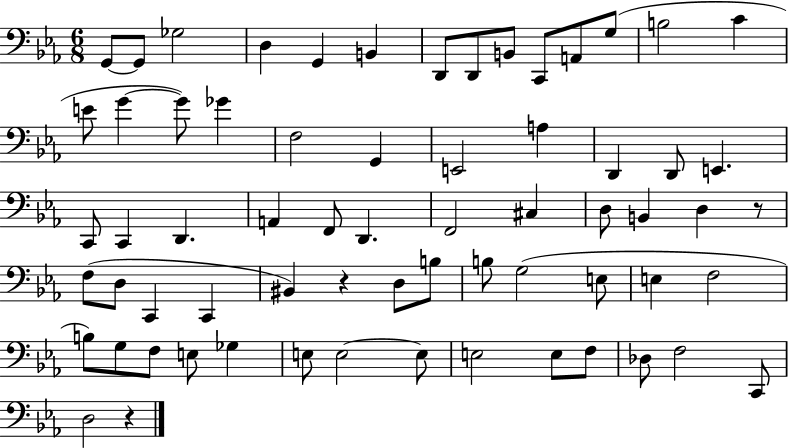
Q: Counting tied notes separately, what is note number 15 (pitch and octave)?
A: E4